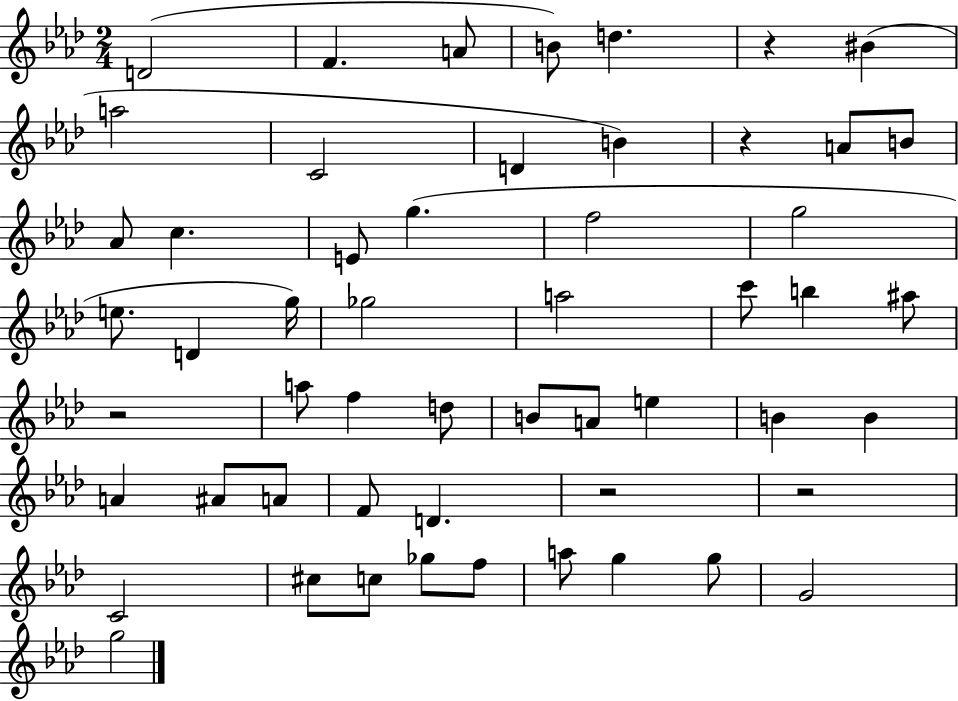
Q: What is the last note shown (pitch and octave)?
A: G5